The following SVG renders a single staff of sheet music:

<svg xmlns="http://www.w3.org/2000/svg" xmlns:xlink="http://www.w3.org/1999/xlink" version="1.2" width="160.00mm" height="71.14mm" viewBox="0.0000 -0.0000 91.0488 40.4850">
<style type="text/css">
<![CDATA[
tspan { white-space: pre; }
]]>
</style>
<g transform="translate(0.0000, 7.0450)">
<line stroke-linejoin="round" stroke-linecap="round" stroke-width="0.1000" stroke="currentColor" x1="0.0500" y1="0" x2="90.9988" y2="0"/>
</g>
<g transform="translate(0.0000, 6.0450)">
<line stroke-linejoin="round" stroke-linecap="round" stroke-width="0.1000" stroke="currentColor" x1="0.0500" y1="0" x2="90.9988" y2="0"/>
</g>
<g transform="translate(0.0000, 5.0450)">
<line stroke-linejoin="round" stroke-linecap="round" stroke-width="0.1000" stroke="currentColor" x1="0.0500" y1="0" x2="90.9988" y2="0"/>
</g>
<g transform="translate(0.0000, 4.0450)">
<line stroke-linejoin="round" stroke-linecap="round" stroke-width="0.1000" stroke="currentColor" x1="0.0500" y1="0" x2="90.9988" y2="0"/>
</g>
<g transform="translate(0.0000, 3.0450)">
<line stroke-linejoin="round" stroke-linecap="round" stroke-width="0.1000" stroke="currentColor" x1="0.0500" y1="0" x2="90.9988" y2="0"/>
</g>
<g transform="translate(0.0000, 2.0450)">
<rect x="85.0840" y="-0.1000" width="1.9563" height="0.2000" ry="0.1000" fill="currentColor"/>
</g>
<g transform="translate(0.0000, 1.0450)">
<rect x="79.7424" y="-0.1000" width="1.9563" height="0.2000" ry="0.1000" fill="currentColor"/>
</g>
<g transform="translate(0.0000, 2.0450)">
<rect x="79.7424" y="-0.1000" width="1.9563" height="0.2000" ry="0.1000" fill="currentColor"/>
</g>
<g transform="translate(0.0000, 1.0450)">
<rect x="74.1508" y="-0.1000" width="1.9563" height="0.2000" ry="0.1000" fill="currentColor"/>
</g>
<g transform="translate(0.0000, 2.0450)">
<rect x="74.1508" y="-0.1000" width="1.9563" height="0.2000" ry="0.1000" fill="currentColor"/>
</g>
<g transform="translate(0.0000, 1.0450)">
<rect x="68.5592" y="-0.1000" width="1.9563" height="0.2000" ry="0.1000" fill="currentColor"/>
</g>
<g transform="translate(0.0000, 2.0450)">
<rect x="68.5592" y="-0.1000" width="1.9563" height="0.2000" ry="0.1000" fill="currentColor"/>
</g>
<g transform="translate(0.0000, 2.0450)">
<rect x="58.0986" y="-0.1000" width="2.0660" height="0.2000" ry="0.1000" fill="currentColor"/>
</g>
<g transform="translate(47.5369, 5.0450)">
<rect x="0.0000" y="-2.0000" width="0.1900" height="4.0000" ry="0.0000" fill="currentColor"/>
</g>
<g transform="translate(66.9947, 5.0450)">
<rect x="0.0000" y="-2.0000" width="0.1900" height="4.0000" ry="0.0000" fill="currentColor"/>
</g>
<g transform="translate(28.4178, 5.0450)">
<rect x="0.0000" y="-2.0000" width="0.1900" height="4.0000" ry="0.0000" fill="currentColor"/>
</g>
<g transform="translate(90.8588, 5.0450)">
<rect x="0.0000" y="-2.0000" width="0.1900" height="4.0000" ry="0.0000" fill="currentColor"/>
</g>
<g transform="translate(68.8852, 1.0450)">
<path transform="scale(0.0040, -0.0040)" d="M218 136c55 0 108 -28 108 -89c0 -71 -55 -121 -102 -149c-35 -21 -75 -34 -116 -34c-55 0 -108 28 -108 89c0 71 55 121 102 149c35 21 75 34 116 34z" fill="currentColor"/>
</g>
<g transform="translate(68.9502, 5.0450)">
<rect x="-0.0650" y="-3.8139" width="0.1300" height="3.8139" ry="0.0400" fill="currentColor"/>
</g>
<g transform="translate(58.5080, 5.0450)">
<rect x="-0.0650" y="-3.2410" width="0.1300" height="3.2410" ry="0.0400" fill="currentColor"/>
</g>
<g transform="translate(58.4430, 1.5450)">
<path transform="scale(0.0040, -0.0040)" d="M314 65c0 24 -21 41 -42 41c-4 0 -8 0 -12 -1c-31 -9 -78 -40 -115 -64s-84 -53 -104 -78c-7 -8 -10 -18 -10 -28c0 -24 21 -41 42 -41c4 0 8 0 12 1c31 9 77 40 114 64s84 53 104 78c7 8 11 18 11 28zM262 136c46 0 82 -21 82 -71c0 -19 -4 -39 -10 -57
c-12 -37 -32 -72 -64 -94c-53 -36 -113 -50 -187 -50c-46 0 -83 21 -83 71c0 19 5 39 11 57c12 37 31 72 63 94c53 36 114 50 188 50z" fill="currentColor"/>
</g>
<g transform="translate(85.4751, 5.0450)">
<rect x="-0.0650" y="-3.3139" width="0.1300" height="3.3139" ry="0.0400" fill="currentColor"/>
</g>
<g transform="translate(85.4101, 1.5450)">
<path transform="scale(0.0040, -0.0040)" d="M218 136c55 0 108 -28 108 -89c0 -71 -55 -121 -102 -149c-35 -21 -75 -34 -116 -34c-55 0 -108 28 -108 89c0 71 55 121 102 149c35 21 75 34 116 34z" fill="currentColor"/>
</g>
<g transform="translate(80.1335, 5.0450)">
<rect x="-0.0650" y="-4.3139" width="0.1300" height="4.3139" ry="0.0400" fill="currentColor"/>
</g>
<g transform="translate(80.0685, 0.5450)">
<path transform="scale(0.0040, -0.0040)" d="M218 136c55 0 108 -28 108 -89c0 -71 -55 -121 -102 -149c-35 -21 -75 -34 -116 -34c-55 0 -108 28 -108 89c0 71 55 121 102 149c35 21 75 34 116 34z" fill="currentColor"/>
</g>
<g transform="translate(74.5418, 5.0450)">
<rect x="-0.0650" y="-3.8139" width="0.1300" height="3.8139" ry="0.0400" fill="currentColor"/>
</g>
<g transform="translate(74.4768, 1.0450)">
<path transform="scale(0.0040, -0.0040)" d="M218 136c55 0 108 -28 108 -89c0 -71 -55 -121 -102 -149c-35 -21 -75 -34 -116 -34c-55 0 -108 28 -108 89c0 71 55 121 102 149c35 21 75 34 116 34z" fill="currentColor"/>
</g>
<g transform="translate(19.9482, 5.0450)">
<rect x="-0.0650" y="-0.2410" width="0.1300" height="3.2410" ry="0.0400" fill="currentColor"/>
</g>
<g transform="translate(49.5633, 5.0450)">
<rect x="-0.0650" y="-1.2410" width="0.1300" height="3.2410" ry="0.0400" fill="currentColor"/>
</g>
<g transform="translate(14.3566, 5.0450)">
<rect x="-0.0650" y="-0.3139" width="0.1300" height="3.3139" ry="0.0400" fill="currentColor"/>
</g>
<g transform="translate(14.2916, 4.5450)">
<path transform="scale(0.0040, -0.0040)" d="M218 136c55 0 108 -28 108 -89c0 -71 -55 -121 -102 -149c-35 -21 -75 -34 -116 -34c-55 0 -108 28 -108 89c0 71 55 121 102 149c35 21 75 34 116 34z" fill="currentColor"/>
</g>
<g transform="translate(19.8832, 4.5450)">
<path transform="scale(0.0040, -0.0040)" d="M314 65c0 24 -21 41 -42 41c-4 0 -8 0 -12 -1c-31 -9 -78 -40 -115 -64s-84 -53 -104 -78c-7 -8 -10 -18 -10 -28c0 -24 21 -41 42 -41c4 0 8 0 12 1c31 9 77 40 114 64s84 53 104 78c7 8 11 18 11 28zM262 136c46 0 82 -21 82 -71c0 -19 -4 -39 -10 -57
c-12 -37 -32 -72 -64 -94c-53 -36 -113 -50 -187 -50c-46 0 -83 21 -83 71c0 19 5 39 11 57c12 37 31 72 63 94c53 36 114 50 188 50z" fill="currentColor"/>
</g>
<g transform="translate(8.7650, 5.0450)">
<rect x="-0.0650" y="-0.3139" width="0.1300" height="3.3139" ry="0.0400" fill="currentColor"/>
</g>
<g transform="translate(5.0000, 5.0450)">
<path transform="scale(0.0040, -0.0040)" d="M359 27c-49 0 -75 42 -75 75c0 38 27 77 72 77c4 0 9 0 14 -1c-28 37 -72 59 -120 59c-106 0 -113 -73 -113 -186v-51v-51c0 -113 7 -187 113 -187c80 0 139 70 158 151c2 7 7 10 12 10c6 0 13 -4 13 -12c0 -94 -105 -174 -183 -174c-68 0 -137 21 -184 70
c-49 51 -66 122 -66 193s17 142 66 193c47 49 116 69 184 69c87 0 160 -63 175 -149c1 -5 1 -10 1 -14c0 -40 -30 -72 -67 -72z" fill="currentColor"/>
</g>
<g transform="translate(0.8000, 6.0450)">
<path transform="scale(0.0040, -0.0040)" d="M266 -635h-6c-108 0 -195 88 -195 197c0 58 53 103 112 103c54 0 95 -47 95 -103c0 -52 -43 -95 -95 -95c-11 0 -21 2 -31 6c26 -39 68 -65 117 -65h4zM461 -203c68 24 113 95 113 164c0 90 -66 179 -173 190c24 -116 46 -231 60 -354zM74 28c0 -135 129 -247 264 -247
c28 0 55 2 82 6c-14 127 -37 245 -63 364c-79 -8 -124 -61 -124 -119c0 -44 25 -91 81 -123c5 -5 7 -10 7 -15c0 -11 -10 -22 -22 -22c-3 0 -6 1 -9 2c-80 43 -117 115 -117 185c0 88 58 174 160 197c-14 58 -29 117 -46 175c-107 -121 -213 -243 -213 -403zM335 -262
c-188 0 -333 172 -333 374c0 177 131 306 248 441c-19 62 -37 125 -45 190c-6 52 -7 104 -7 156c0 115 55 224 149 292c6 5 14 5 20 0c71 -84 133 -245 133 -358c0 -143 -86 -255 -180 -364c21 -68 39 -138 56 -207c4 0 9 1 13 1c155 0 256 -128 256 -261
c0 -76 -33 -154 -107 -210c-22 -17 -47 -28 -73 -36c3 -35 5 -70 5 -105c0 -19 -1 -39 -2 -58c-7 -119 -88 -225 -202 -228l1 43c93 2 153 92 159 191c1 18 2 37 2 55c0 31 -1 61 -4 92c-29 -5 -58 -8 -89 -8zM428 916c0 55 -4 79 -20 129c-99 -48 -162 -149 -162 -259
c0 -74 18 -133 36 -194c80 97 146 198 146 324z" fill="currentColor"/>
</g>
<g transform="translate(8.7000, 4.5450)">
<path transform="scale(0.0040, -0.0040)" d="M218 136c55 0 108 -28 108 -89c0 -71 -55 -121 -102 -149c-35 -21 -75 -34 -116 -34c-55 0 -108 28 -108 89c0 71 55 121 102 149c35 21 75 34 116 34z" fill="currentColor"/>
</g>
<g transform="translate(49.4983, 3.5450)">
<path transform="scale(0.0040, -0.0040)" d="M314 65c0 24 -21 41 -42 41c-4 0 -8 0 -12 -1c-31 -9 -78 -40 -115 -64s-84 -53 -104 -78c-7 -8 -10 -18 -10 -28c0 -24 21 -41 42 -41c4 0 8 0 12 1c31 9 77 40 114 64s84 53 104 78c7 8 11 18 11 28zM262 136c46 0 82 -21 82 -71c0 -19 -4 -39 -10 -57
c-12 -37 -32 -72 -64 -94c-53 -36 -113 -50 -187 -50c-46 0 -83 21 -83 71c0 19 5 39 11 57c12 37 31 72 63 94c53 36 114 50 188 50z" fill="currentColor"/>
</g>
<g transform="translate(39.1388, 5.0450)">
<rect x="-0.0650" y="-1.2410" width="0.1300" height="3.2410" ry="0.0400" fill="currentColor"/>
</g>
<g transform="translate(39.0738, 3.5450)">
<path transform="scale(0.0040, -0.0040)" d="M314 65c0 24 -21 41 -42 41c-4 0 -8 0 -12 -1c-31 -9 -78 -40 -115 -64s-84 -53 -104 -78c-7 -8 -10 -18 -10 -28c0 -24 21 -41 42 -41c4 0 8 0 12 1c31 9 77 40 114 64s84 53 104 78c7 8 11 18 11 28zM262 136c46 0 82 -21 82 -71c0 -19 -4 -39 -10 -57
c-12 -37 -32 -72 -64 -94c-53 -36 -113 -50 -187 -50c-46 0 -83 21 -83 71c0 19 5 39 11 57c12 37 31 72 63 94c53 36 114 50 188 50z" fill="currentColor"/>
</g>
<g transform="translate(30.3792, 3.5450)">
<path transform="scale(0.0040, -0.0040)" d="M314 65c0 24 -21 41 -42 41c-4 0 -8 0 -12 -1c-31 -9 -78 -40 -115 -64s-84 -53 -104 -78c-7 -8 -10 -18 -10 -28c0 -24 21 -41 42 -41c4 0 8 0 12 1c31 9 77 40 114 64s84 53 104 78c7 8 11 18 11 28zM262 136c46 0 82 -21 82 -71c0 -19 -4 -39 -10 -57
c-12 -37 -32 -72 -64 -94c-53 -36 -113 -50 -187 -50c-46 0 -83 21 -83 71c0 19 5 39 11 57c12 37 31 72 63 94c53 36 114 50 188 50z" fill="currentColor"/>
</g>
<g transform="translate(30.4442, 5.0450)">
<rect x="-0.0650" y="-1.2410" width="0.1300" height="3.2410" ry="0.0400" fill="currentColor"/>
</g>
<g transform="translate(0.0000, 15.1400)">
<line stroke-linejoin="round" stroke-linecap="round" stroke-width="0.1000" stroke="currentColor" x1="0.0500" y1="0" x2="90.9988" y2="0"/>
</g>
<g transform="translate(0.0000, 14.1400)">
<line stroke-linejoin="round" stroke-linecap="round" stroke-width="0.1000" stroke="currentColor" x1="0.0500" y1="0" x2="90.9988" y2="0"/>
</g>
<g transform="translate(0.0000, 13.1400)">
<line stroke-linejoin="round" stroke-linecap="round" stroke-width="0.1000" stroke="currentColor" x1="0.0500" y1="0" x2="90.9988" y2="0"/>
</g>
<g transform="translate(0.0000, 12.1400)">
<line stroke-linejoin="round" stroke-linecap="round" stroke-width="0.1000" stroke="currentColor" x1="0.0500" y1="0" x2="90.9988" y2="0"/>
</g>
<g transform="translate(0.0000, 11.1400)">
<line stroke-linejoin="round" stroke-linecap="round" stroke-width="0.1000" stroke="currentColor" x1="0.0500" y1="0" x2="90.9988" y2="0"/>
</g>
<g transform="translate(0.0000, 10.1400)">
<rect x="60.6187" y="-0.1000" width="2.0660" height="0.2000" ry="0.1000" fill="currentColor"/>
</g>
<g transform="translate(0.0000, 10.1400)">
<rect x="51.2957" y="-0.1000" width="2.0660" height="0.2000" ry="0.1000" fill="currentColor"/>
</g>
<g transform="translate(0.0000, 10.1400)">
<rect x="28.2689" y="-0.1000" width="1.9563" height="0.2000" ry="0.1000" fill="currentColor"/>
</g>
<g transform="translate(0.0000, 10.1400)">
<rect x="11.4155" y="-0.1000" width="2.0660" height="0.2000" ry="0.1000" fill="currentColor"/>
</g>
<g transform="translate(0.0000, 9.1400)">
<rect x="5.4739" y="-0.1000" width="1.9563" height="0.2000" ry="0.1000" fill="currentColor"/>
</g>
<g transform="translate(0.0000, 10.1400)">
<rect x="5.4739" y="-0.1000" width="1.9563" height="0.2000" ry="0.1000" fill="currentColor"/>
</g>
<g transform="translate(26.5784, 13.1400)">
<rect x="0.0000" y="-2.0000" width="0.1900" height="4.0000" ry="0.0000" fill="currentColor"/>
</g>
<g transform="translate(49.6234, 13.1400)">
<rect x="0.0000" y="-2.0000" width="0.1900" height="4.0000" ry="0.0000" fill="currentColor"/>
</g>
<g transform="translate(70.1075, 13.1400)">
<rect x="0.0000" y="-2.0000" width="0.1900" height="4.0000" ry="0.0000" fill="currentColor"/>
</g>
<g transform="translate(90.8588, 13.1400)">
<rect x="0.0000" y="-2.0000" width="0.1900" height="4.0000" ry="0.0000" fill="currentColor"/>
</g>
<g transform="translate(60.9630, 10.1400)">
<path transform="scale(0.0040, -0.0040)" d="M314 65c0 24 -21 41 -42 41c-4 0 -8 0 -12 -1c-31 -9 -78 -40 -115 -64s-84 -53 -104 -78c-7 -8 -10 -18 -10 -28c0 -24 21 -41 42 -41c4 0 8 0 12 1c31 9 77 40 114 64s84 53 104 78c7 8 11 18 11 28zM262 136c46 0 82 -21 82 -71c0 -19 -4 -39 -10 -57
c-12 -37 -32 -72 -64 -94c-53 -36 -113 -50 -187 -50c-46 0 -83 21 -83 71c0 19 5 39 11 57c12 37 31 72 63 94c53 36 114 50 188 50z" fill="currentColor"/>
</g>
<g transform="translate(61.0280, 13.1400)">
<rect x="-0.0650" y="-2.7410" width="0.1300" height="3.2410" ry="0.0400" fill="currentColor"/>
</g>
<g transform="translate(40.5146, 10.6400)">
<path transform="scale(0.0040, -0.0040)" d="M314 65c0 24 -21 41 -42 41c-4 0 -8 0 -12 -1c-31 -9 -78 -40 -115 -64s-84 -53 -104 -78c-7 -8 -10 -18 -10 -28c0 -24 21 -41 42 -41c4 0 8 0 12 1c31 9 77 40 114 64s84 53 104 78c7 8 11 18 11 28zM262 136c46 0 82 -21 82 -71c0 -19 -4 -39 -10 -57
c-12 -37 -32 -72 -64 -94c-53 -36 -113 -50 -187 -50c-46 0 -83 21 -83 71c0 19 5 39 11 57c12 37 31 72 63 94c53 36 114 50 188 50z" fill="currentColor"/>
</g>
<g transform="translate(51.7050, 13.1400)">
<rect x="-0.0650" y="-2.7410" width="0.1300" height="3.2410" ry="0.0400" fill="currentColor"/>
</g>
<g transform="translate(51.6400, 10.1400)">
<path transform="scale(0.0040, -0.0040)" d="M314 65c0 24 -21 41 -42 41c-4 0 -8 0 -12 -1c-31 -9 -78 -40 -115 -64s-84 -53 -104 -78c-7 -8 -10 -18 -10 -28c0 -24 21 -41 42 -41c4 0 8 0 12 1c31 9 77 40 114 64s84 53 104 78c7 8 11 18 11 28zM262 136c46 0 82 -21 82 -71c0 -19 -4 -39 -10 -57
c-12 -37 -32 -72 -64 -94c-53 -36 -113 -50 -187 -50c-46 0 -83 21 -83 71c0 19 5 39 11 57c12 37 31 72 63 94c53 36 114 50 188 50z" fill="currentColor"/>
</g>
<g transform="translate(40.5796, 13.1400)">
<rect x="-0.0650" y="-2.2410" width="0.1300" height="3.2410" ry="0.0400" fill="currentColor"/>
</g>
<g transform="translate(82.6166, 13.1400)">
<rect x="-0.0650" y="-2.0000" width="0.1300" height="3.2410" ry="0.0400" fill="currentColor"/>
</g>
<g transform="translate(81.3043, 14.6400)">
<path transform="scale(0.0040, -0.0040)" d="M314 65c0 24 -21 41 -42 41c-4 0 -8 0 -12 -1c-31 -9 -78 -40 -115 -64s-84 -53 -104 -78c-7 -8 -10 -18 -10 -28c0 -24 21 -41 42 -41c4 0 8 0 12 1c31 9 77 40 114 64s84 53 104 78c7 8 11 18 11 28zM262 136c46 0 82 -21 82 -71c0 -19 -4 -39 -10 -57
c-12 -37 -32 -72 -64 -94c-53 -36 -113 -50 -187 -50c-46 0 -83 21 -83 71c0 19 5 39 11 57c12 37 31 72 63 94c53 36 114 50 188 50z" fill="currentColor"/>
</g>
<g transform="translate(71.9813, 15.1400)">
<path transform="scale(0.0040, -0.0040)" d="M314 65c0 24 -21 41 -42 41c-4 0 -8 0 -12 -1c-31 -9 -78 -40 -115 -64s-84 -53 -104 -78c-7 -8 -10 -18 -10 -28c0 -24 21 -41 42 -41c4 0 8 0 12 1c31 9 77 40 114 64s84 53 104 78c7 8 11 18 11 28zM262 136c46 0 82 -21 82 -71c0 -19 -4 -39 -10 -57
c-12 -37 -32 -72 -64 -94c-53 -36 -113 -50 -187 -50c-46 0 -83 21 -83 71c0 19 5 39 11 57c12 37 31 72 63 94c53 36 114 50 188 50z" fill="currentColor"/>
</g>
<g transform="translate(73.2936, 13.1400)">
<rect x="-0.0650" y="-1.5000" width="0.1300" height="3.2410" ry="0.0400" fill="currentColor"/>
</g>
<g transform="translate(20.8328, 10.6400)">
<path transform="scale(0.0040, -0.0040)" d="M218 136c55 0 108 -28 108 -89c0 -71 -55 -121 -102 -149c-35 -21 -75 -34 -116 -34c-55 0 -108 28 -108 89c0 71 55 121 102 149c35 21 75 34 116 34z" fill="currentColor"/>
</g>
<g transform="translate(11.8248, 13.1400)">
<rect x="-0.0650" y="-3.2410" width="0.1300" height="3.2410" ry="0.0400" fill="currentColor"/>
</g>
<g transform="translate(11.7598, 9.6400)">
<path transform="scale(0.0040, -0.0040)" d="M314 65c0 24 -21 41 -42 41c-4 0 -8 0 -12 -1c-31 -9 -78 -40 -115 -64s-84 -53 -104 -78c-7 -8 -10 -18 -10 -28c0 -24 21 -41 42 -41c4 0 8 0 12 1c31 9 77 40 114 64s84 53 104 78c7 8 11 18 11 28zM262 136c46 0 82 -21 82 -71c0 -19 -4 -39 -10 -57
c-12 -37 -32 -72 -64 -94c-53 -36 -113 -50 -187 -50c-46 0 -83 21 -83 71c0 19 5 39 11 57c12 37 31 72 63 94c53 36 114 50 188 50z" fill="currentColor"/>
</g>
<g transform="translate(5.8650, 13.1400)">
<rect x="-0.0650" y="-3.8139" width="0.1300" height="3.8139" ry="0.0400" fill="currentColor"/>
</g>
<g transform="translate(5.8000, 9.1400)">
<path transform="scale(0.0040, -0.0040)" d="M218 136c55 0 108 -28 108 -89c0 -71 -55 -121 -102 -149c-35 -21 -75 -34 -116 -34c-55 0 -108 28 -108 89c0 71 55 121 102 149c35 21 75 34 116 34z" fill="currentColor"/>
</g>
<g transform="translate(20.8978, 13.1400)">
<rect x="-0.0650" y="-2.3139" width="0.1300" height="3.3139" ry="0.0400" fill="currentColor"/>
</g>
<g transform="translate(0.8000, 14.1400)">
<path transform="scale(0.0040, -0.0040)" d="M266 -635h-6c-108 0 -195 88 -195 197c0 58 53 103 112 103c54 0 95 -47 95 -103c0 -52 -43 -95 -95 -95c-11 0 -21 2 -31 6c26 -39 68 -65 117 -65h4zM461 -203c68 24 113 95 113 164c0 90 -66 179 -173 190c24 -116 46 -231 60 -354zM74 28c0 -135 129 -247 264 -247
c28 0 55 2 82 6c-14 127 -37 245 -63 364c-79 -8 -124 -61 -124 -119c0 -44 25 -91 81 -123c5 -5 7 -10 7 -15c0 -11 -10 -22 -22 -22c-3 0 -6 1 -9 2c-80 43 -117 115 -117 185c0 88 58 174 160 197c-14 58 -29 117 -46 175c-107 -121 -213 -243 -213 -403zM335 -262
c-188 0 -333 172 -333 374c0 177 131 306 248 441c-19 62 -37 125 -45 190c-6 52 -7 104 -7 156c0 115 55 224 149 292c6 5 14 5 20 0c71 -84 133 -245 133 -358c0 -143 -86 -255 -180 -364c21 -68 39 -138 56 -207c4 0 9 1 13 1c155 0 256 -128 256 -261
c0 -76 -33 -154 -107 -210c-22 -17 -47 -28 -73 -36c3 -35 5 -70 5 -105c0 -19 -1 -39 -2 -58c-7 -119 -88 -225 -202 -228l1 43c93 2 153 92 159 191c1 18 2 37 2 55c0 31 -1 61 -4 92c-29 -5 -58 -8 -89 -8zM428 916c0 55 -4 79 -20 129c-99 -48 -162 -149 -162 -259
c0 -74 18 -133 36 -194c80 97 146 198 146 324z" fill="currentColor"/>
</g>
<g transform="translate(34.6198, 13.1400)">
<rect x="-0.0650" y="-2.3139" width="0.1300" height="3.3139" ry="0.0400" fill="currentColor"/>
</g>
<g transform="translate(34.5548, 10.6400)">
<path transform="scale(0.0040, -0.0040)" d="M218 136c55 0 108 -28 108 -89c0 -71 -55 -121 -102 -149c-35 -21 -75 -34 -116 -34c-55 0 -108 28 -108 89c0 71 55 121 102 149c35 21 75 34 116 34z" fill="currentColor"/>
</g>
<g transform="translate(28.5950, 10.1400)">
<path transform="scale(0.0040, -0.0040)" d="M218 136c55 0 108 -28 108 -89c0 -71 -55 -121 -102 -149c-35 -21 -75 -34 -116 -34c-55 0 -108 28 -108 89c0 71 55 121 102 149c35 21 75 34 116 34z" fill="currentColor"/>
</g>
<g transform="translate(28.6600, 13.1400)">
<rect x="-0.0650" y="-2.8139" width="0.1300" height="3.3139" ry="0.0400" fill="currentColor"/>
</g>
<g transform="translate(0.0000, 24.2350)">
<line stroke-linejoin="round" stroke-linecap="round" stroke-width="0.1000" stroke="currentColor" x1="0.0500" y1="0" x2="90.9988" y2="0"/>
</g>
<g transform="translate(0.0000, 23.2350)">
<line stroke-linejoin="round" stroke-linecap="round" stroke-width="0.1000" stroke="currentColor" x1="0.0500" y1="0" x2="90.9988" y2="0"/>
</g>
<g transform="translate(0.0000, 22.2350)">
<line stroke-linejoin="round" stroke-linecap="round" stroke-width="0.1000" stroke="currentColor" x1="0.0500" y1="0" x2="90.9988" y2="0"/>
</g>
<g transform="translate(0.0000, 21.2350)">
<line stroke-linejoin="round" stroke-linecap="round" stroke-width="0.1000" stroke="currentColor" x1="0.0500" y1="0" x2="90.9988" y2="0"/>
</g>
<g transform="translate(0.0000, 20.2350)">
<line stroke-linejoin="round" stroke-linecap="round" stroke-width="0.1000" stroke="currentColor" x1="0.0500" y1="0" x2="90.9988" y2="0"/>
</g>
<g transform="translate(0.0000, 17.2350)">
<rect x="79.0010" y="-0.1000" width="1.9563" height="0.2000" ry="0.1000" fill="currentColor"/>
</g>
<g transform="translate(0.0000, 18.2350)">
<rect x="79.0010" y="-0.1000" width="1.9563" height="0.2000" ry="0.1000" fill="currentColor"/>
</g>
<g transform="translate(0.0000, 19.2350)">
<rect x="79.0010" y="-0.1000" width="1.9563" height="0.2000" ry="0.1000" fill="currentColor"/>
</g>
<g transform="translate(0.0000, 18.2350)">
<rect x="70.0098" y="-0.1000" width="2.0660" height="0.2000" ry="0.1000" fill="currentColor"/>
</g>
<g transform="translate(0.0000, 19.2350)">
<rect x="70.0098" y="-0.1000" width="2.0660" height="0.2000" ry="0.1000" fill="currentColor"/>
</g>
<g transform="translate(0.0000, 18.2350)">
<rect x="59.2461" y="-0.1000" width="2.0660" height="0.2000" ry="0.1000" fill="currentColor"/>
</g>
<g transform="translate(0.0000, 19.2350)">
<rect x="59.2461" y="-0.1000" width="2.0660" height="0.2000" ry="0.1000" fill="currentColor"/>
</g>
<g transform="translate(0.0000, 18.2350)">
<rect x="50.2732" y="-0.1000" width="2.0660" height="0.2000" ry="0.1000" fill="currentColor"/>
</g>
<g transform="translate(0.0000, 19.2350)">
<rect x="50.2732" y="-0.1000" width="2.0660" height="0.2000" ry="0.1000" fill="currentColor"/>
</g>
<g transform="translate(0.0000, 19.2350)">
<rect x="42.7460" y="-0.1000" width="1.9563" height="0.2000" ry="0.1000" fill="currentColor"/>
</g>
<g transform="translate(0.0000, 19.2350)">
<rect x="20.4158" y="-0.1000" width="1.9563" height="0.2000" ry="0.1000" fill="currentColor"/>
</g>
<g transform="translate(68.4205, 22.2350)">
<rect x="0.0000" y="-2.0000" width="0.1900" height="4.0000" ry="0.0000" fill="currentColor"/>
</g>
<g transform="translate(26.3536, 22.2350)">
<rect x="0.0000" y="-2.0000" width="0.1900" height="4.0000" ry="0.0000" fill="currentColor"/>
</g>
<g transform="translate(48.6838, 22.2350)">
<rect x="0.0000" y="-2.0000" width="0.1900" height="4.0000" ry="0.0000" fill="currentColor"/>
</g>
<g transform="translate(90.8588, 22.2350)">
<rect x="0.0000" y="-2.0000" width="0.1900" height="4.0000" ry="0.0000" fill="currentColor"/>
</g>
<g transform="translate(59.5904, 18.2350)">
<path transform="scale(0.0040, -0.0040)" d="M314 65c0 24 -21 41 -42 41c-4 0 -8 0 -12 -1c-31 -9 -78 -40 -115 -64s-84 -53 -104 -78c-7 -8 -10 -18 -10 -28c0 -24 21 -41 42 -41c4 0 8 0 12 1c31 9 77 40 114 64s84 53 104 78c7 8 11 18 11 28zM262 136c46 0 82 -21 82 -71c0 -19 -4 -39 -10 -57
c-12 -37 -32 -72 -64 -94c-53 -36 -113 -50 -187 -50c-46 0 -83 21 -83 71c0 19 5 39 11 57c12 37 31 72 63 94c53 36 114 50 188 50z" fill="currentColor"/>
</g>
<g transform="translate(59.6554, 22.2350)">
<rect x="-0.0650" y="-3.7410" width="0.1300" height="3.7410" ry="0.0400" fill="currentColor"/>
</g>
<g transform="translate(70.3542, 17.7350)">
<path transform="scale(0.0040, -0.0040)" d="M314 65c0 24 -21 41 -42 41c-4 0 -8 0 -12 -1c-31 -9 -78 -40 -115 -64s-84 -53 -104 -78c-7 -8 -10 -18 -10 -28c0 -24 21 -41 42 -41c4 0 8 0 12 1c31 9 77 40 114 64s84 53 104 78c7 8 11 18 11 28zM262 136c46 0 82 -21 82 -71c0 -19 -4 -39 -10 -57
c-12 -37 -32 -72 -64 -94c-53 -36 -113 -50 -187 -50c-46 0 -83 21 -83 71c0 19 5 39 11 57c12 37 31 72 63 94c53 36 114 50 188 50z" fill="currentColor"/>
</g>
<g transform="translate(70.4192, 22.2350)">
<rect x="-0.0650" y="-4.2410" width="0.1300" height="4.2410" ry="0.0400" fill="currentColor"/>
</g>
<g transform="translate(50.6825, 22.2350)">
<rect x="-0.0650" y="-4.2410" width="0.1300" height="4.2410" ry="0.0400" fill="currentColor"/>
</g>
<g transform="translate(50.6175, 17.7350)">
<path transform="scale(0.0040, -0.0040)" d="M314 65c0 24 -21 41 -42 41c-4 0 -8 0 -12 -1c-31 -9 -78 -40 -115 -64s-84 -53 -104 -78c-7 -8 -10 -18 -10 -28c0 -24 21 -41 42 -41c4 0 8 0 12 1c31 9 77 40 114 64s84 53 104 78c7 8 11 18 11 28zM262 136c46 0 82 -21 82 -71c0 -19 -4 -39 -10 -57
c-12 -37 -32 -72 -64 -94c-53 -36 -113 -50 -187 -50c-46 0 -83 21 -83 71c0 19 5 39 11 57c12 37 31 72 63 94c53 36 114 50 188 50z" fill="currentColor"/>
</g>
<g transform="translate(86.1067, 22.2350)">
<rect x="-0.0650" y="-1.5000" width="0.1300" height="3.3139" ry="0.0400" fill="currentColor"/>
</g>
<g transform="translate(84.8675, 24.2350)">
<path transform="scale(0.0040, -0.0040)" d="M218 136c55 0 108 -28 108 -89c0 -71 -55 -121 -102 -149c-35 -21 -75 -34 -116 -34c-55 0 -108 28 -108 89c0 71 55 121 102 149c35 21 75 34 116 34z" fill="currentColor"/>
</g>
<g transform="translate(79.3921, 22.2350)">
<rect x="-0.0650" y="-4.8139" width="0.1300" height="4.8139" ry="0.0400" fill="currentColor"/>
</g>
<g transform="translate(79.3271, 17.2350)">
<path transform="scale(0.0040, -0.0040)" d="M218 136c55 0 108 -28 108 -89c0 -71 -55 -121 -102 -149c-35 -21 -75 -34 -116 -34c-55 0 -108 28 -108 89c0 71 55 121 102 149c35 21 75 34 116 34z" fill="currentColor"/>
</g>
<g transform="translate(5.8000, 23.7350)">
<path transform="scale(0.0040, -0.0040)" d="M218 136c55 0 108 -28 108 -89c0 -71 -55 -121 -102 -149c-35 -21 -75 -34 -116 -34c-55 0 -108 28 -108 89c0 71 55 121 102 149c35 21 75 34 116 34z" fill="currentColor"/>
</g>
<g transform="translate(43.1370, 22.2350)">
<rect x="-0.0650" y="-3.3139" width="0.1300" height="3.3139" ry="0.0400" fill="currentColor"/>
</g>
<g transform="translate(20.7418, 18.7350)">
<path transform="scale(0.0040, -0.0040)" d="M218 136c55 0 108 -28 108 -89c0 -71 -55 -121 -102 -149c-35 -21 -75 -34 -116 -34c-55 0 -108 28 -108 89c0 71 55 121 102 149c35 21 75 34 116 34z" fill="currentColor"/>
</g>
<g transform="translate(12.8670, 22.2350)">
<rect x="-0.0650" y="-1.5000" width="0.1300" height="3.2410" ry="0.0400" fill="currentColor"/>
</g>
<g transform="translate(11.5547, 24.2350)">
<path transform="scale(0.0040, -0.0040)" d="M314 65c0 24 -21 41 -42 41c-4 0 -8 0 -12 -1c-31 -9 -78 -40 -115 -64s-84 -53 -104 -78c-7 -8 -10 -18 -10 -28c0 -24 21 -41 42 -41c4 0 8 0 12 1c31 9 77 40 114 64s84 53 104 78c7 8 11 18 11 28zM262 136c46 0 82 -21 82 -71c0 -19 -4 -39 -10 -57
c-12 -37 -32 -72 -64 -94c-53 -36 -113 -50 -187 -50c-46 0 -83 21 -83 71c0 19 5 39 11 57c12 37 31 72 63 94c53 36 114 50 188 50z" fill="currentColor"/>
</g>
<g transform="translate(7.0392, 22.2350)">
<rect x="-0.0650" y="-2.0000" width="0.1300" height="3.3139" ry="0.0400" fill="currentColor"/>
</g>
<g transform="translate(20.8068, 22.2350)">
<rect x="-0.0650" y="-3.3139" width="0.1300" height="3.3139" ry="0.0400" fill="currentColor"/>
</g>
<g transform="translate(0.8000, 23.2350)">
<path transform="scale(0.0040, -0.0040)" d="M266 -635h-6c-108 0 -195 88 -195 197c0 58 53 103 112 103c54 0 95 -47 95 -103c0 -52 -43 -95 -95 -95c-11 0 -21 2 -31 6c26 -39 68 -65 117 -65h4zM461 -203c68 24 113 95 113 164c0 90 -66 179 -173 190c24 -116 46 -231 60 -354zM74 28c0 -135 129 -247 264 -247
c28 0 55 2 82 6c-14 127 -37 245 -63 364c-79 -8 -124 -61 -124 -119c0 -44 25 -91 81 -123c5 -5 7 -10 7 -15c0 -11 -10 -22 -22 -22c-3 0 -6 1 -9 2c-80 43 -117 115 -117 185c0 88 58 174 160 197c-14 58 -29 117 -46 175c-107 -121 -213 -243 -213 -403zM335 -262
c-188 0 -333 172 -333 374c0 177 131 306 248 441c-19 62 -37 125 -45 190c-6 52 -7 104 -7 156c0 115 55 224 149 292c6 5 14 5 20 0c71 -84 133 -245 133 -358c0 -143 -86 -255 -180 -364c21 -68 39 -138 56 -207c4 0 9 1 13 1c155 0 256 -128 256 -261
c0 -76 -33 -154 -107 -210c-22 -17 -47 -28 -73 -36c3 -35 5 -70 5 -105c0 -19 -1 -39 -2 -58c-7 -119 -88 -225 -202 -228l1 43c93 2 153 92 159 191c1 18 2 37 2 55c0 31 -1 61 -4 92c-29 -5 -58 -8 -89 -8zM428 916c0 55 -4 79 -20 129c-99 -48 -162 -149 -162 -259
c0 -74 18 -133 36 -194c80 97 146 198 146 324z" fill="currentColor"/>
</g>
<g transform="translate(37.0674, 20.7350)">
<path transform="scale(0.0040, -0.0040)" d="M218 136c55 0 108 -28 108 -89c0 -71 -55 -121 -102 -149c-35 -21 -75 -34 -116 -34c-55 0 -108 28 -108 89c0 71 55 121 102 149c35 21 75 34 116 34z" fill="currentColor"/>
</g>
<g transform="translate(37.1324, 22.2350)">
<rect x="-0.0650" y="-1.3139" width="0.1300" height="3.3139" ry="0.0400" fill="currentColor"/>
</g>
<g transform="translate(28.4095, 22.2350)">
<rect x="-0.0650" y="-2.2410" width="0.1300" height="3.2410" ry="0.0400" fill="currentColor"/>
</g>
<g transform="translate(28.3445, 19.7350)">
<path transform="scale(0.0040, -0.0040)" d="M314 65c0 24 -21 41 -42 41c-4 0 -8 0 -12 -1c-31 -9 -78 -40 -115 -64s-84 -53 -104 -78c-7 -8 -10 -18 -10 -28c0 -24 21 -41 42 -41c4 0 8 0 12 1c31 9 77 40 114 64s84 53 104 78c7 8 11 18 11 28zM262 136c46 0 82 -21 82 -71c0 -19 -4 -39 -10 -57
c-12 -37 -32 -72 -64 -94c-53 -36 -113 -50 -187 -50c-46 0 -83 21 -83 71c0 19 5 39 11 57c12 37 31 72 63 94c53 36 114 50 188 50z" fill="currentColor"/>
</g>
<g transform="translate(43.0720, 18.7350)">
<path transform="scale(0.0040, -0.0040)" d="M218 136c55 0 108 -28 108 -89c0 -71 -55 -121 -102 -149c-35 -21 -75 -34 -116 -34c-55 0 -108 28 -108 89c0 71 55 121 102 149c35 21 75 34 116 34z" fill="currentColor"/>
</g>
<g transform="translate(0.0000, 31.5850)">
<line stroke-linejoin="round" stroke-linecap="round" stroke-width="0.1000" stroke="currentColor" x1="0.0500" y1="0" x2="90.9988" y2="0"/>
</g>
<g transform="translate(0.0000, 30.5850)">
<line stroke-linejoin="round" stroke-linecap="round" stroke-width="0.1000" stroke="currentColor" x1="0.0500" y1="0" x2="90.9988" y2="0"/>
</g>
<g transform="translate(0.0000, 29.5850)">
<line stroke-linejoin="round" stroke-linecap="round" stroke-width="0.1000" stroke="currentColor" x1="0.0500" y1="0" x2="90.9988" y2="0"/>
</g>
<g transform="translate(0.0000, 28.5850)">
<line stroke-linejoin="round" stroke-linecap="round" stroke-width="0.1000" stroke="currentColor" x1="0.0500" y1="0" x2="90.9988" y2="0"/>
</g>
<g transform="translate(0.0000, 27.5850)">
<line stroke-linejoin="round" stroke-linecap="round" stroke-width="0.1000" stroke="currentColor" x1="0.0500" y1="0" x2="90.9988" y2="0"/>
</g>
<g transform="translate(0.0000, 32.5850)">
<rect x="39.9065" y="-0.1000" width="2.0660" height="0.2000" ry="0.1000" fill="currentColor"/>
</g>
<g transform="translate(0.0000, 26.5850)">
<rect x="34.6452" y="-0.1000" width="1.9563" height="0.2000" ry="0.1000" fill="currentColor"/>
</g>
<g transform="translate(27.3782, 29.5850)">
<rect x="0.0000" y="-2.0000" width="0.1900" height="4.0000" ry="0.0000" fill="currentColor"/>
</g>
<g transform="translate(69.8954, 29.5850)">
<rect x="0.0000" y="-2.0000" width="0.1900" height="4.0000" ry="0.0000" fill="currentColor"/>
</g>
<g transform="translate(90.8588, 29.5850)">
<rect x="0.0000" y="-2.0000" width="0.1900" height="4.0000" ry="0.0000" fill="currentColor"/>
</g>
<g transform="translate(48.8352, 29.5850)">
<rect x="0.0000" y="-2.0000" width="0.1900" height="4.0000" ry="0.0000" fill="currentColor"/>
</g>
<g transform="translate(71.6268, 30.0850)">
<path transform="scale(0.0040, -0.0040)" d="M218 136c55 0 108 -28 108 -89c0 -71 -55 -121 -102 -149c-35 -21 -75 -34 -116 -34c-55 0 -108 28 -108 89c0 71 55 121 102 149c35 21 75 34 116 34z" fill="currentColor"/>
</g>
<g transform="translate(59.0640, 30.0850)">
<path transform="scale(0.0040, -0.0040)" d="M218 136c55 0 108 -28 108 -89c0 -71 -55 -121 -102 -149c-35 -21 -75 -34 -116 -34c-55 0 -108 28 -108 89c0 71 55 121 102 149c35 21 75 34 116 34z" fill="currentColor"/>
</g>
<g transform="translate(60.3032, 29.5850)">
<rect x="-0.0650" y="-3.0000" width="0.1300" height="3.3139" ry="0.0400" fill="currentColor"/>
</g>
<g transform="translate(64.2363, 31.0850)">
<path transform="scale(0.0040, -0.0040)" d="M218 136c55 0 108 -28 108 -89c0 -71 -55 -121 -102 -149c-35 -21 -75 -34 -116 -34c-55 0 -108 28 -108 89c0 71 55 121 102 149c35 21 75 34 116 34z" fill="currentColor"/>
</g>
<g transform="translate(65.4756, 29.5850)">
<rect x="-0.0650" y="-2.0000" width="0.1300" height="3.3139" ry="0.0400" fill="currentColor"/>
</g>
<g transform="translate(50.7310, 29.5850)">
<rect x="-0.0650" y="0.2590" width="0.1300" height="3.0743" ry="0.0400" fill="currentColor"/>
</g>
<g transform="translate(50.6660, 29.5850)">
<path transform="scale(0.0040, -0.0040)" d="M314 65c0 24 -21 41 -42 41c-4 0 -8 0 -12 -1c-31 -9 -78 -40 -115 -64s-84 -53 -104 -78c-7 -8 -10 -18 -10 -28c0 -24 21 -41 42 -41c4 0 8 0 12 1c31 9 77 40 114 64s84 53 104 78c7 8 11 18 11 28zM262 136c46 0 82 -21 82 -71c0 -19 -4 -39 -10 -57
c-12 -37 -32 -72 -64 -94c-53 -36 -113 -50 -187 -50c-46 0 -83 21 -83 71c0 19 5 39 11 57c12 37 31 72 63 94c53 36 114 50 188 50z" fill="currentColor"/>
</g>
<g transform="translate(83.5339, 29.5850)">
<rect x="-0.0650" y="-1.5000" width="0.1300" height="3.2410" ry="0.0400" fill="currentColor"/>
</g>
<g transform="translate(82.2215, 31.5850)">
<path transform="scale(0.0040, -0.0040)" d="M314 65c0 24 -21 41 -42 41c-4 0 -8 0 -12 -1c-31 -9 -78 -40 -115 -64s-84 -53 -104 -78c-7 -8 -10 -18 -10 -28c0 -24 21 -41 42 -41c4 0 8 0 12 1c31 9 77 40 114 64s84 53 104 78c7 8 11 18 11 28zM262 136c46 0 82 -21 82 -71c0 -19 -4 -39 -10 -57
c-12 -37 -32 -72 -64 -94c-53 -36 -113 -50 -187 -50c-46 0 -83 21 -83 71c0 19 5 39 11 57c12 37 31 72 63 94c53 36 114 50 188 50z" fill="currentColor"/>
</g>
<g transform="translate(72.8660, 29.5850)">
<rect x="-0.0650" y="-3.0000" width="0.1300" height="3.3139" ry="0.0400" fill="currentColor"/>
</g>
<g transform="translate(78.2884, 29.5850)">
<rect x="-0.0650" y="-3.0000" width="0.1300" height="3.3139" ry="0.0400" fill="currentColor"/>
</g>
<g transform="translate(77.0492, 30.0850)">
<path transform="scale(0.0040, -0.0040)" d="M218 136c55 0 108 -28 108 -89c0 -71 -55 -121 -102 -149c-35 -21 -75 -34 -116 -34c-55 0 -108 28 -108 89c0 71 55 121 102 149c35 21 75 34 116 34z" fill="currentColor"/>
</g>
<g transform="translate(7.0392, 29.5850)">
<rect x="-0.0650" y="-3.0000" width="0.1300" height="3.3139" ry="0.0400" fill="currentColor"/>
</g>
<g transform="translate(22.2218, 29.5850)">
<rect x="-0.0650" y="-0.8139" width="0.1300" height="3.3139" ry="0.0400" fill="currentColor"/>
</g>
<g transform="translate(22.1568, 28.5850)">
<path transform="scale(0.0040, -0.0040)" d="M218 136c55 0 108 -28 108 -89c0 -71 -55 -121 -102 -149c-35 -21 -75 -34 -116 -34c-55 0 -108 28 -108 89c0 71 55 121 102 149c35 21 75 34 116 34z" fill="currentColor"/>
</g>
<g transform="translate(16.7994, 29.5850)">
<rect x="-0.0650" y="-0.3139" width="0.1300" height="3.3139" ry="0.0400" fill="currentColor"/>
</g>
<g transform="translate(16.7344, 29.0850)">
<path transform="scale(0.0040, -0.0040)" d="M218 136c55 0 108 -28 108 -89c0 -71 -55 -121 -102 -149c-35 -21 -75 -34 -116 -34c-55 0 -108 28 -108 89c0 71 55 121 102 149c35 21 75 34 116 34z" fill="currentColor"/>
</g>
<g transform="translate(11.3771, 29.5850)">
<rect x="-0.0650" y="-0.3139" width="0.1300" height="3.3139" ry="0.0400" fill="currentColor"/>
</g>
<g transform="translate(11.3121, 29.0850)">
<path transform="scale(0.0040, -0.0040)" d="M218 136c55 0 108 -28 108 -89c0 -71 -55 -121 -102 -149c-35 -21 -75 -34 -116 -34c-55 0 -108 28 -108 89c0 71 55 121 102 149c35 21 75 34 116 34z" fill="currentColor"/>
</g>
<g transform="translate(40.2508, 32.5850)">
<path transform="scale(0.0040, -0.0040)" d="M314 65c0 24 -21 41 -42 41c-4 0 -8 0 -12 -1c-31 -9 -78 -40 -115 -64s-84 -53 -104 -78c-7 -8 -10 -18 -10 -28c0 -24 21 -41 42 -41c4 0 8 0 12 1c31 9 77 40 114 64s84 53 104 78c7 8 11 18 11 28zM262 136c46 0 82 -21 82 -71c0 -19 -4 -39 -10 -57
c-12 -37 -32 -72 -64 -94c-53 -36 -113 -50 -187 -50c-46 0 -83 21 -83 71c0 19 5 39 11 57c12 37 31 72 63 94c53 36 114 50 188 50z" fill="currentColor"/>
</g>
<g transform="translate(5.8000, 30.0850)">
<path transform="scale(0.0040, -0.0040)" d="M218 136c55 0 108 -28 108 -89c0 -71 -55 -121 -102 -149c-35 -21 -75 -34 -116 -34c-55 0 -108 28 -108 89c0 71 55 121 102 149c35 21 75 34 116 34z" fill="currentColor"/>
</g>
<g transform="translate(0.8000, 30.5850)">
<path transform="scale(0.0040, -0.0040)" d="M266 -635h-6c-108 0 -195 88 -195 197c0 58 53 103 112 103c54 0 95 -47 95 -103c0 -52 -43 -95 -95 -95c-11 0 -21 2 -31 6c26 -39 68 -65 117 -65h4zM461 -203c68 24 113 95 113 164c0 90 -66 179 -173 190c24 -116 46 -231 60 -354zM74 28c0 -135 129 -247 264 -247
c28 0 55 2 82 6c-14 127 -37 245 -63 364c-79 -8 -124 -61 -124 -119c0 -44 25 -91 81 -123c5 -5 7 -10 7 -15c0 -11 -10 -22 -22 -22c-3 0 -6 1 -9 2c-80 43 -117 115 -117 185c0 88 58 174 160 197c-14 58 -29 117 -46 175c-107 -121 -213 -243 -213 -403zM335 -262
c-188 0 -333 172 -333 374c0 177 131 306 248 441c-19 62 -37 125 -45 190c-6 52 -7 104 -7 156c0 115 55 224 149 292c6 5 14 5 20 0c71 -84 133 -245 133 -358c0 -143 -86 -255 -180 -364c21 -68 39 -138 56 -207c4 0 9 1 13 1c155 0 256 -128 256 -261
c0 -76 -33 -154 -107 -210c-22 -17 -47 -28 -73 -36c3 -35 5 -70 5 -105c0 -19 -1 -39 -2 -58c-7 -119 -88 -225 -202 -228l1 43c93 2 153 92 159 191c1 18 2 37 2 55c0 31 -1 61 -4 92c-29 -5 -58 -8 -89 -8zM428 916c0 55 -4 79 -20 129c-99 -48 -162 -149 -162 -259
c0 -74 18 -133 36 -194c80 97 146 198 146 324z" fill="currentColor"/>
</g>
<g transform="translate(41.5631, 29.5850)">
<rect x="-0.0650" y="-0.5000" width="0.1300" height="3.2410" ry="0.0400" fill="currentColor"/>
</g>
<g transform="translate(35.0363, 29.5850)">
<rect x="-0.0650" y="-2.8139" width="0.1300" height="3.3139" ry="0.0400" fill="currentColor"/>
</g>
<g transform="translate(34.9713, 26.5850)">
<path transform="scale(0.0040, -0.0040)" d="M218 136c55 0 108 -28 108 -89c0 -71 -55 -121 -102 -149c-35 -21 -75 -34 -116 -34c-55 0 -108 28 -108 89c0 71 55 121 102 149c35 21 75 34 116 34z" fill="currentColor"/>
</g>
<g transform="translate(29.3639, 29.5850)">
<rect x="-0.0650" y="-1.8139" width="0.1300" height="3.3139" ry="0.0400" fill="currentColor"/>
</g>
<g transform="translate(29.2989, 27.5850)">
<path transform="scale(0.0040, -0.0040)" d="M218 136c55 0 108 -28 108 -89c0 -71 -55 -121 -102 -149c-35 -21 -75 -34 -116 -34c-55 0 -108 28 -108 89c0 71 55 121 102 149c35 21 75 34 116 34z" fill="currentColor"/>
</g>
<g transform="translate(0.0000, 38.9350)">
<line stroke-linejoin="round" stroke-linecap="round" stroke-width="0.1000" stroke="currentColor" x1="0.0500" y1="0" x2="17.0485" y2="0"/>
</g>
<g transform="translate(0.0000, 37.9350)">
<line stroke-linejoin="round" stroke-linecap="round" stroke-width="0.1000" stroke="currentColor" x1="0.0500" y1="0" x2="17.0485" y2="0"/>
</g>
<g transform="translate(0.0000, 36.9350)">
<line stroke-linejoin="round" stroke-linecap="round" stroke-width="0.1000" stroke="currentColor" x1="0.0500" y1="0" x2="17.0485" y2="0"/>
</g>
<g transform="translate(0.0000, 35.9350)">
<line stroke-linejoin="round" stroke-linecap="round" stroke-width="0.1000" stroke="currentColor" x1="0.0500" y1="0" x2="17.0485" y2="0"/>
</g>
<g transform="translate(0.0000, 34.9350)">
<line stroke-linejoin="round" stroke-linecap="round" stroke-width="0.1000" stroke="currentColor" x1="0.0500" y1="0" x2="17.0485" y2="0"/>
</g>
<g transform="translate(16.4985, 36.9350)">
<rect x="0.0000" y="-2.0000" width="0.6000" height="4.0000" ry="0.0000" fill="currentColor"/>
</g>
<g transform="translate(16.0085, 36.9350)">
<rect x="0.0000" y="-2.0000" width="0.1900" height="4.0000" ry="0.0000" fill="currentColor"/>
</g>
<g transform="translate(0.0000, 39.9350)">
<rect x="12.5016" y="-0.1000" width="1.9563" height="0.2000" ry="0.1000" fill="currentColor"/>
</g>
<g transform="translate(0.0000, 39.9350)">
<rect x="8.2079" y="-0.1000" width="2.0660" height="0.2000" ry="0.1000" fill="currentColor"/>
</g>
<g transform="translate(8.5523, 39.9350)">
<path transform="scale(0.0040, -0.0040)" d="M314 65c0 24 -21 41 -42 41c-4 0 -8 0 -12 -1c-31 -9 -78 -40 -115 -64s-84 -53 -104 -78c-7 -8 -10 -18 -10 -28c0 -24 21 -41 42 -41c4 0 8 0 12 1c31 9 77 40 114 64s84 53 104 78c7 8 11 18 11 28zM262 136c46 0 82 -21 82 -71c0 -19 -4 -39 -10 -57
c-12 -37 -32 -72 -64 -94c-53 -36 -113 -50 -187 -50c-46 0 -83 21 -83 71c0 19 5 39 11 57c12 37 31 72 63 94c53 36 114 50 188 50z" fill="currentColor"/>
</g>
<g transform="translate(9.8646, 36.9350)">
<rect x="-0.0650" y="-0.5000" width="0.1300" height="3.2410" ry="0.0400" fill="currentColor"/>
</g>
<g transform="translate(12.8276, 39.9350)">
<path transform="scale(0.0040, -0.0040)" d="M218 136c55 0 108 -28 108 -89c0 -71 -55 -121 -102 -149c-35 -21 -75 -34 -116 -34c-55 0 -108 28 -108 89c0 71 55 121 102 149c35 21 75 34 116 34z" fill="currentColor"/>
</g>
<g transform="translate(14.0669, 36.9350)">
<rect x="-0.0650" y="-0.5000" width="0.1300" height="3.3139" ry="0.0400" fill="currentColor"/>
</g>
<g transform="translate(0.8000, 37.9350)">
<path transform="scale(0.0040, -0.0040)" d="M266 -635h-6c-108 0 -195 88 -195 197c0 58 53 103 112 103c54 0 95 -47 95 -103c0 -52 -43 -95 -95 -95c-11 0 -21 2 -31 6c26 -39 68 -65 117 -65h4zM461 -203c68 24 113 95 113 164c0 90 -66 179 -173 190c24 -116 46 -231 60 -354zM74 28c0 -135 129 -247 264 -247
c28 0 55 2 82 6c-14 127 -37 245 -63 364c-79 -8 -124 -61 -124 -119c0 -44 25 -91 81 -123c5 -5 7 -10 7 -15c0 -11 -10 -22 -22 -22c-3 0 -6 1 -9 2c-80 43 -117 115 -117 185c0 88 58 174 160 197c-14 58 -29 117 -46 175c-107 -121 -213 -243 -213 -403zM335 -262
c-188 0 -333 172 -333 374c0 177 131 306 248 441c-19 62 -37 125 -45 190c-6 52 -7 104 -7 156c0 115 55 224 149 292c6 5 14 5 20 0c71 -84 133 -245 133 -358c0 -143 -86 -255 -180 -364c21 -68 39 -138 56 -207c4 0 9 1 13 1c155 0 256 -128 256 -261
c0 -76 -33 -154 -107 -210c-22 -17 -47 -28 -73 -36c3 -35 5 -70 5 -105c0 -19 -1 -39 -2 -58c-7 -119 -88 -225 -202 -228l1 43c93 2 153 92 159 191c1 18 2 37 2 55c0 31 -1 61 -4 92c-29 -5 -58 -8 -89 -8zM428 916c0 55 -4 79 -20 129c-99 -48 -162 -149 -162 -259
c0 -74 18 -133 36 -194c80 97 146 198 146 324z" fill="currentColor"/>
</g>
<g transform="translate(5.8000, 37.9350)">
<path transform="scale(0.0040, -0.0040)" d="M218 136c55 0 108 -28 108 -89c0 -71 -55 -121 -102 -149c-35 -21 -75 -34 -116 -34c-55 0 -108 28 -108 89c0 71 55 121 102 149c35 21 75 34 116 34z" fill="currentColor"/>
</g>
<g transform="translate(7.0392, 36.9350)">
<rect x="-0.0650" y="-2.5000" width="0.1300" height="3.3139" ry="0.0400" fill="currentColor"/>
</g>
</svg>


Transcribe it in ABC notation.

X:1
T:
M:C
L:1/8
K:C
c2 c2 c4 | e4 e4 | e4 b4 | c'2 c'2 d'2 b2 |
c'2 b4 g2 | a2 g2 g4 | a4 a4 | E4 F4 |
F2 E4 b2 | g4 e2 b2 | d'4 c'4 | d'4 e'2 E2 |
A2 c2 c2 d2 | f2 a2 C4 | B4 A2 F2 | A2 A2 E4 |
G2 C4 C2 |]